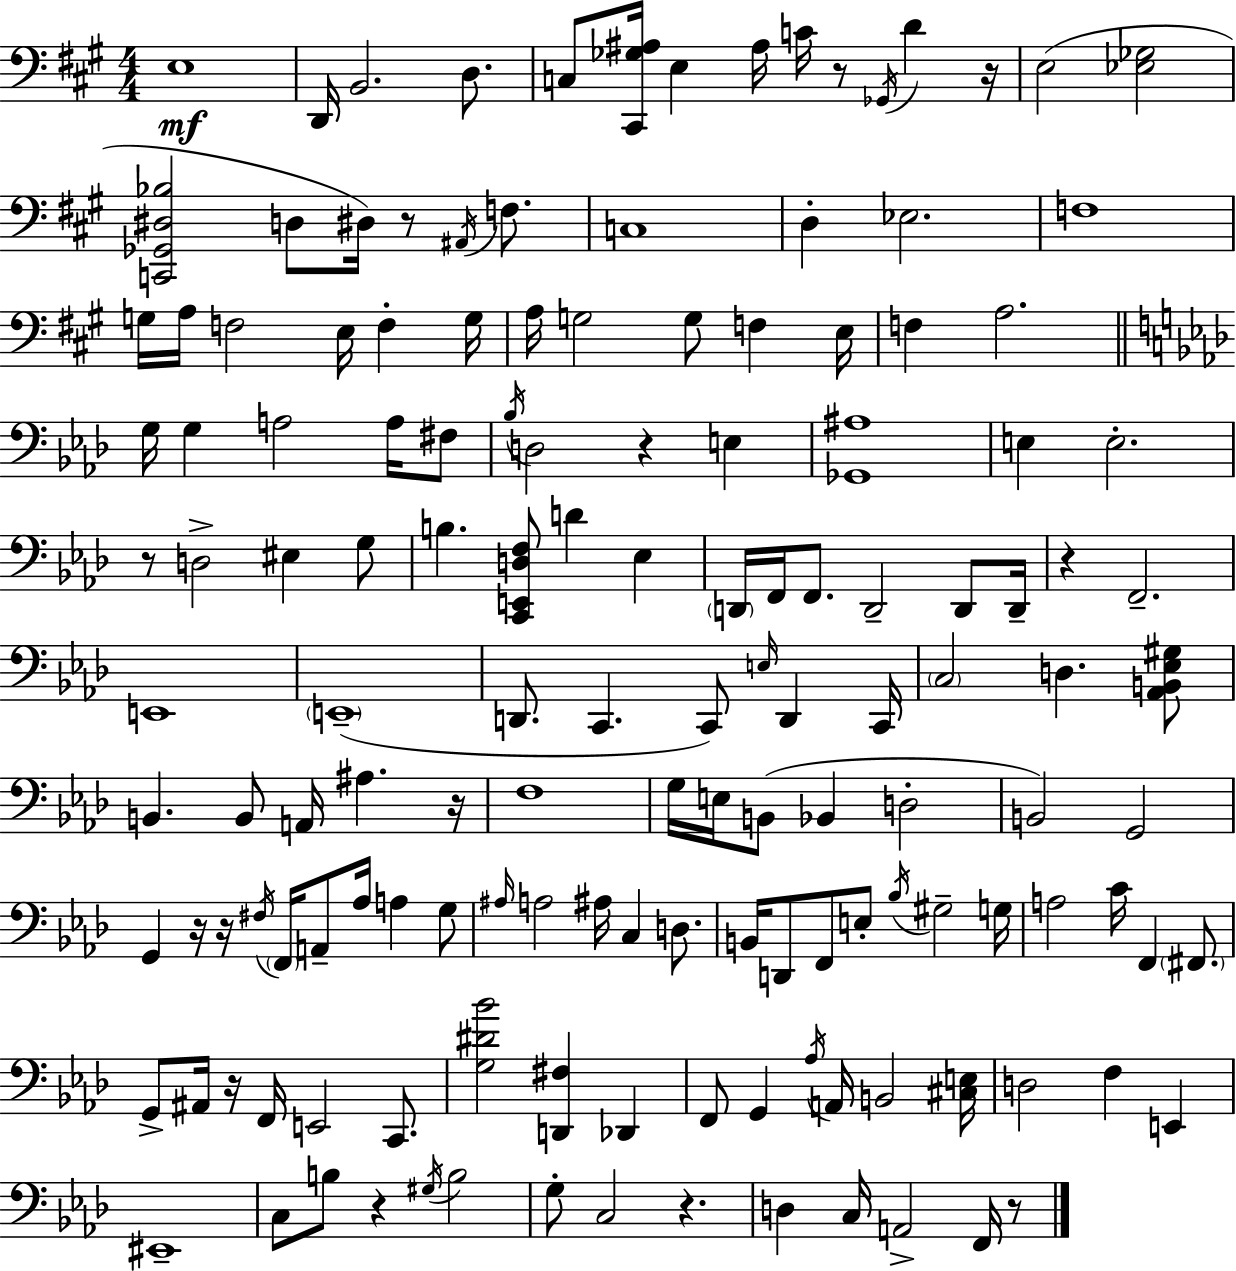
E3/w D2/s B2/h. D3/e. C3/e [C#2,Gb3,A#3]/s E3/q A#3/s C4/s R/e {Gb2/s} D4/q R/s E3/h [Eb3,Gb3]/h [C2,Gb2,D#3,Bb3]/h D3/e D#3/s R/e {A#2/s} F3/e. C3/w D3/q Eb3/h. F3/w G3/s A3/s F3/h E3/s F3/q G3/s A3/s G3/h G3/e F3/q E3/s F3/q A3/h. G3/s G3/q A3/h A3/s F#3/e {Bb3/s} D3/h R/q E3/q [Gb2,A#3]/w E3/q E3/h. R/e D3/h E#3/q G3/e B3/q. [C2,E2,D3,F3]/e D4/q Eb3/q D2/s F2/s F2/e. D2/h D2/e D2/s R/q F2/h. E2/w E2/w D2/e. C2/q. C2/e {E3/s} D2/q C2/s C3/h D3/q. [Ab2,B2,Eb3,G#3]/e B2/q. B2/e A2/s A#3/q. R/s F3/w G3/s E3/s B2/e Bb2/q D3/h B2/h G2/h G2/q R/s R/s {F#3/s} F2/s A2/e Ab3/s A3/q G3/e {A#3/s} A3/h A#3/s C3/q D3/e. B2/s D2/e F2/e E3/e {Bb3/s} G#3/h G3/s A3/h C4/s F2/q F#2/e. G2/e A#2/s R/s F2/s E2/h C2/e. [G3,D#4,Bb4]/h [D2,F#3]/q Db2/q F2/e G2/q {Ab3/s} A2/s B2/h [C#3,E3]/s D3/h F3/q E2/q E#2/w C3/e B3/e R/q {G#3/s} B3/h G3/e C3/h R/q. D3/q C3/s A2/h F2/s R/e